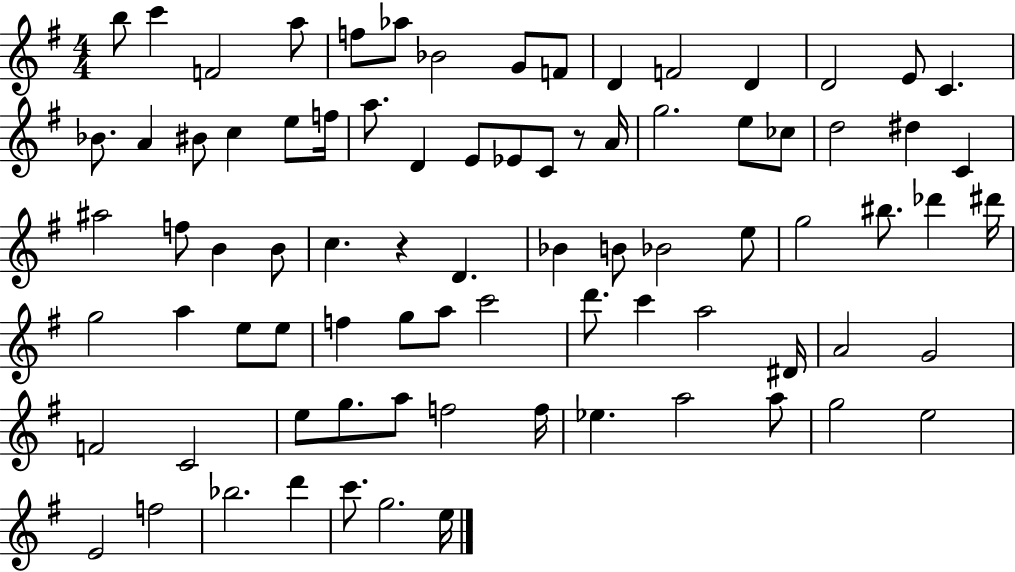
B5/e C6/q F4/h A5/e F5/e Ab5/e Bb4/h G4/e F4/e D4/q F4/h D4/q D4/h E4/e C4/q. Bb4/e. A4/q B#4/e C5/q E5/e F5/s A5/e. D4/q E4/e Eb4/e C4/e R/e A4/s G5/h. E5/e Cb5/e D5/h D#5/q C4/q A#5/h F5/e B4/q B4/e C5/q. R/q D4/q. Bb4/q B4/e Bb4/h E5/e G5/h B#5/e. Db6/q D#6/s G5/h A5/q E5/e E5/e F5/q G5/e A5/e C6/h D6/e. C6/q A5/h D#4/s A4/h G4/h F4/h C4/h E5/e G5/e. A5/e F5/h F5/s Eb5/q. A5/h A5/e G5/h E5/h E4/h F5/h Bb5/h. D6/q C6/e. G5/h. E5/s